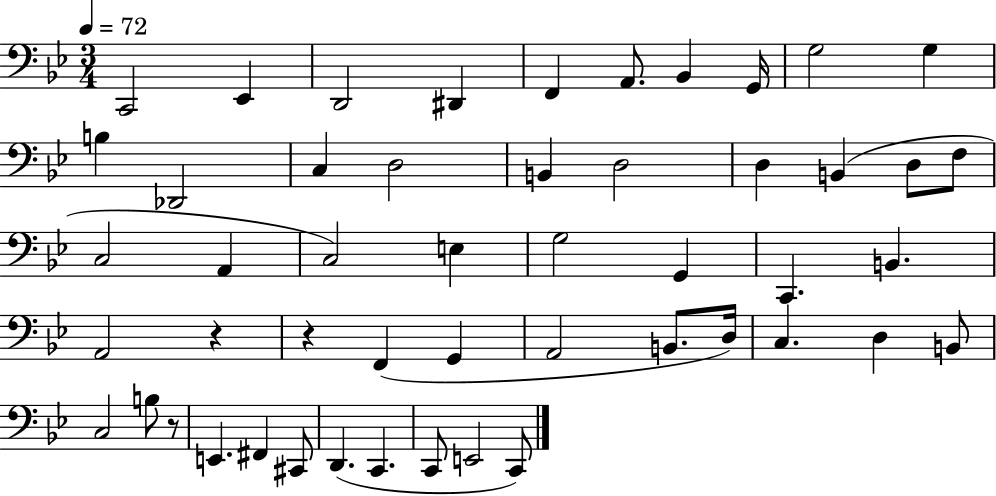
X:1
T:
M:3/4
L:1/8
Q:1/4=72
K:Bb clef=bass
C,,4 E,,2 | D,,4 ^D,,2 | F,,2 A,,3/2 B,,2 G,,/2 | G,4 G,2 |
=B,2 _D,,4 | C,2 D,4 | =B,,2 D,4 | D,2 (=B,,2 D, F, |
C,4 A,,2 | C,4) =E,2 | G,4 G,,2 | C,,3 =B,,3 |
A,,4 z2 | z2 (F,,2 G,,2 | A,,4 =B,,3/2 D,/2) | C,3 D,2 =B,, |
C,4 =B, z | =E,,3 ^F,,2 ^C,, | (D,,3 C,,3 | C,, =E,,4 C,,) |]